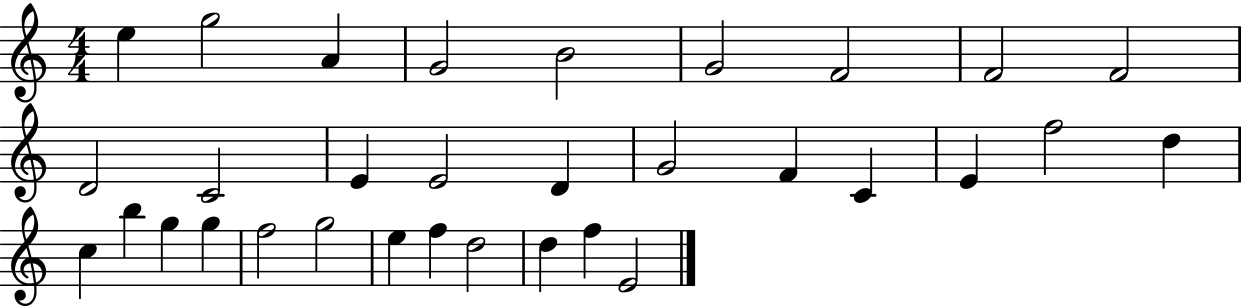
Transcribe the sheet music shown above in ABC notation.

X:1
T:
M:4/4
L:1/8
K:C
e2 g4 A2 | G4 B4 | G4 F4 | F4 F4 |
D4 C4 | E2 E4 D2 | G4 F2 C2 | E2 f4 d2 |
c2 b2 g2 g2 | f4 g4 | e2 f2 d4 | d2 f2 E4 |]